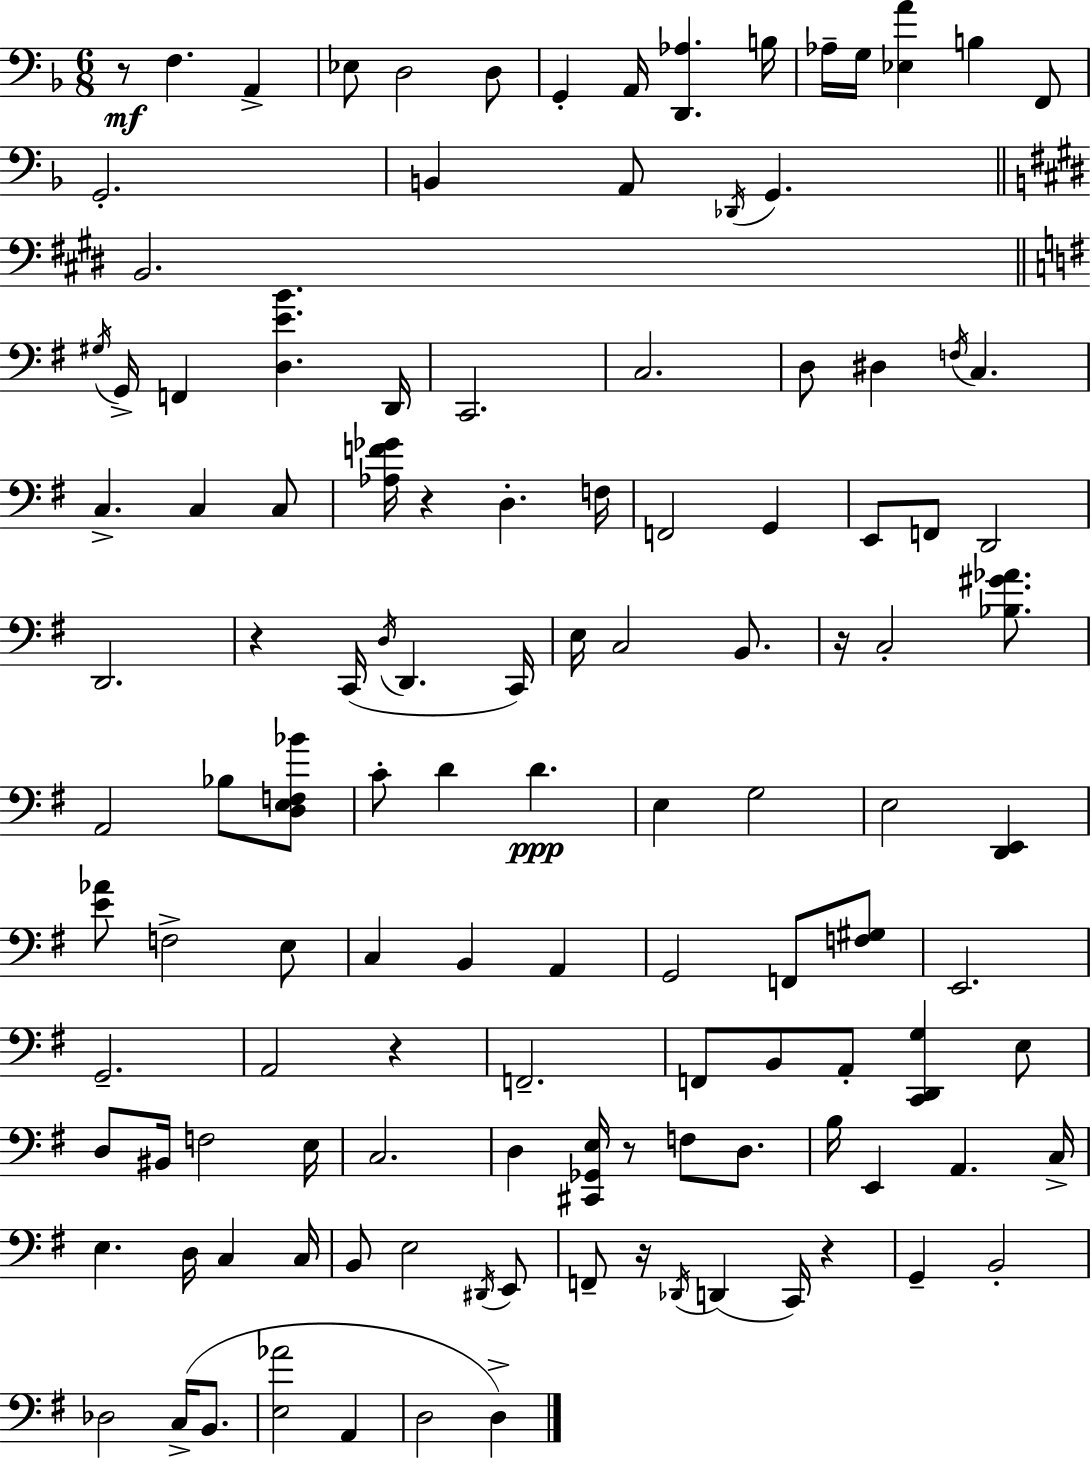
R/e F3/q. A2/q Eb3/e D3/h D3/e G2/q A2/s [D2,Ab3]/q. B3/s Ab3/s G3/s [Eb3,A4]/q B3/q F2/e G2/h. B2/q A2/e {Db2/s} G2/q. B2/h. {G#3/s} G2/s F2/q [D3,E4,B4]/q. D2/s C2/h. C3/h. D3/e D#3/q {F3/s} C3/q. C3/q. C3/q C3/e [Ab3,F4,Gb4]/s R/q D3/q. F3/s F2/h G2/q E2/e F2/e D2/h D2/h. R/q C2/s {D3/s} D2/q. C2/s E3/s C3/h B2/e. R/s C3/h [Bb3,G#4,Ab4]/e. A2/h Bb3/e [D3,E3,F3,Bb4]/e C4/e D4/q D4/q. E3/q G3/h E3/h [D2,E2]/q [E4,Ab4]/e F3/h E3/e C3/q B2/q A2/q G2/h F2/e [F3,G#3]/e E2/h. G2/h. A2/h R/q F2/h. F2/e B2/e A2/e [C2,D2,G3]/q E3/e D3/e B#2/s F3/h E3/s C3/h. D3/q [C#2,Gb2,E3]/s R/e F3/e D3/e. B3/s E2/q A2/q. C3/s E3/q. D3/s C3/q C3/s B2/e E3/h {D#2/s} E2/e F2/e R/s {Db2/s} D2/q C2/s R/q G2/q B2/h Db3/h C3/s B2/e. [E3,Ab4]/h A2/q D3/h D3/q